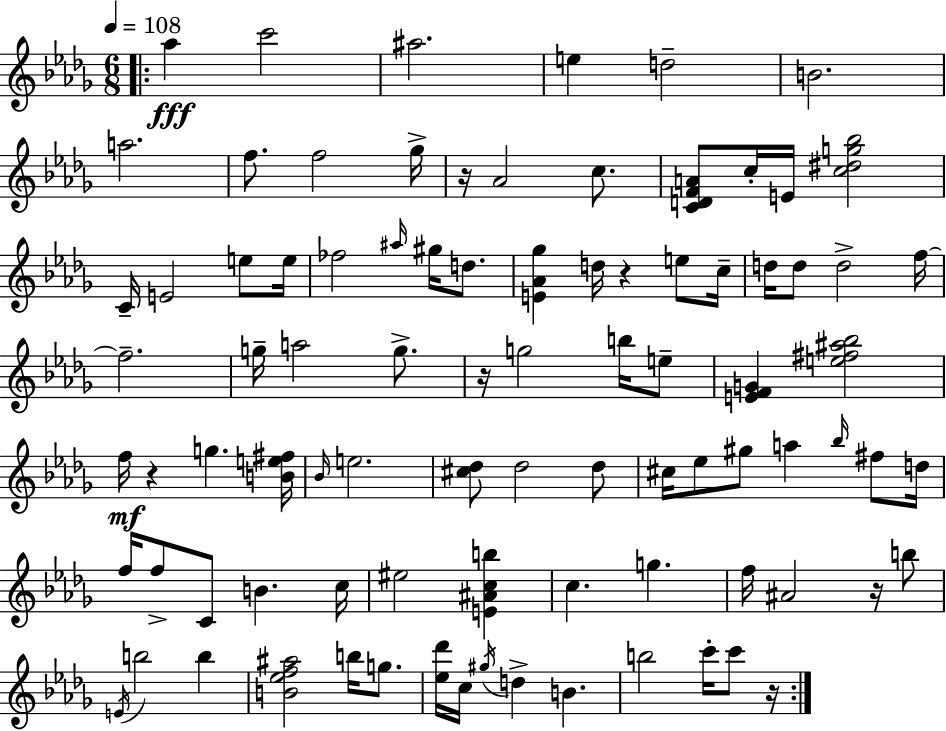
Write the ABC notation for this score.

X:1
T:
M:6/8
L:1/8
Q:1/4=108
K:Bbm
|: !fff!a2 c'4 | ^a6 | =e2 !tenuto!=d4 | =B6 |
=a6 | f3/2 f4 !accent!g/2 | z/2 A4 c3/2 | [C=DF=A] .c/2 =E/2 [c^d=gb]4 |
!tenuto!C/2 =E4 =e =e/2 | _f4 {^a/2} ^g/2 =d3/2 | [=EAg]2 =d/2 z2 =e !tenuto!c/2 | =d/2 =d !accent!=d4 f/2- |
!tenuto!f6 | !tenuto!=g/2 =a4 !accent!=g3/2 | z/2 =g4 =b/2 !tenuto!=e | [=EF=G]2 [=e^f^ab]4 |
!mf!f/2 z2 =g3 [=B=e^f]/2 | {B/2} =e6 | [^cd] d4 d | ^c/2 e ^g =a2 {b/2} ^f =d/2 |
f/2 !accent!f C =B3 c/2 | ^e4 [=E^Ac=b]2 | c3 =g3 | f/2 ^A4 z/2 =b |
{/=E/2} =b4 =b2 | [=Bef^a]4 =b/2 =g3/2 | [ed']/2 c/2 {/^g/2} !accent!=d2 =B3 | =b4 .c'/2 c' z/2 :|